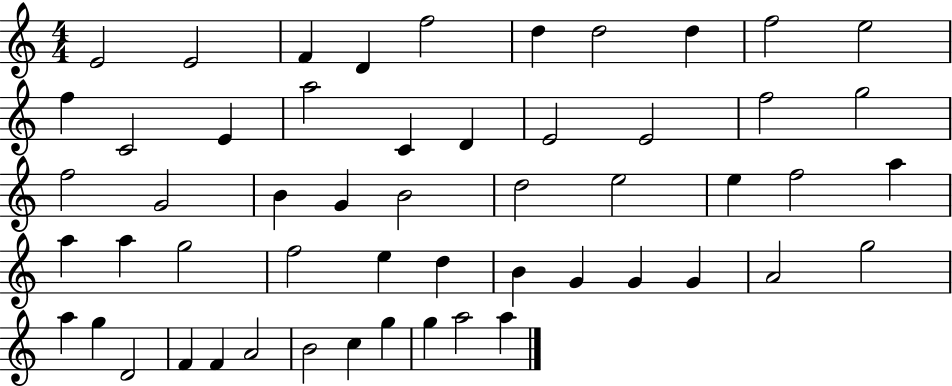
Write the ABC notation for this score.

X:1
T:
M:4/4
L:1/8
K:C
E4 E4 | F2 D2 f4 | d2 d4 d2 | f4 e4 |
f2 C4 E2 | a4 C2 D2 | E4 E4 | f4 g4 |
f4 G4 | B2 G2 B4 | d4 e4 | e2 f4 a2 |
a2 a2 g4 | f4 e2 d2 | B2 G2 G2 G2 | A4 g4 |
a2 g2 D4 | F2 F2 A4 | B4 c2 g2 | g2 a4 a2 |]